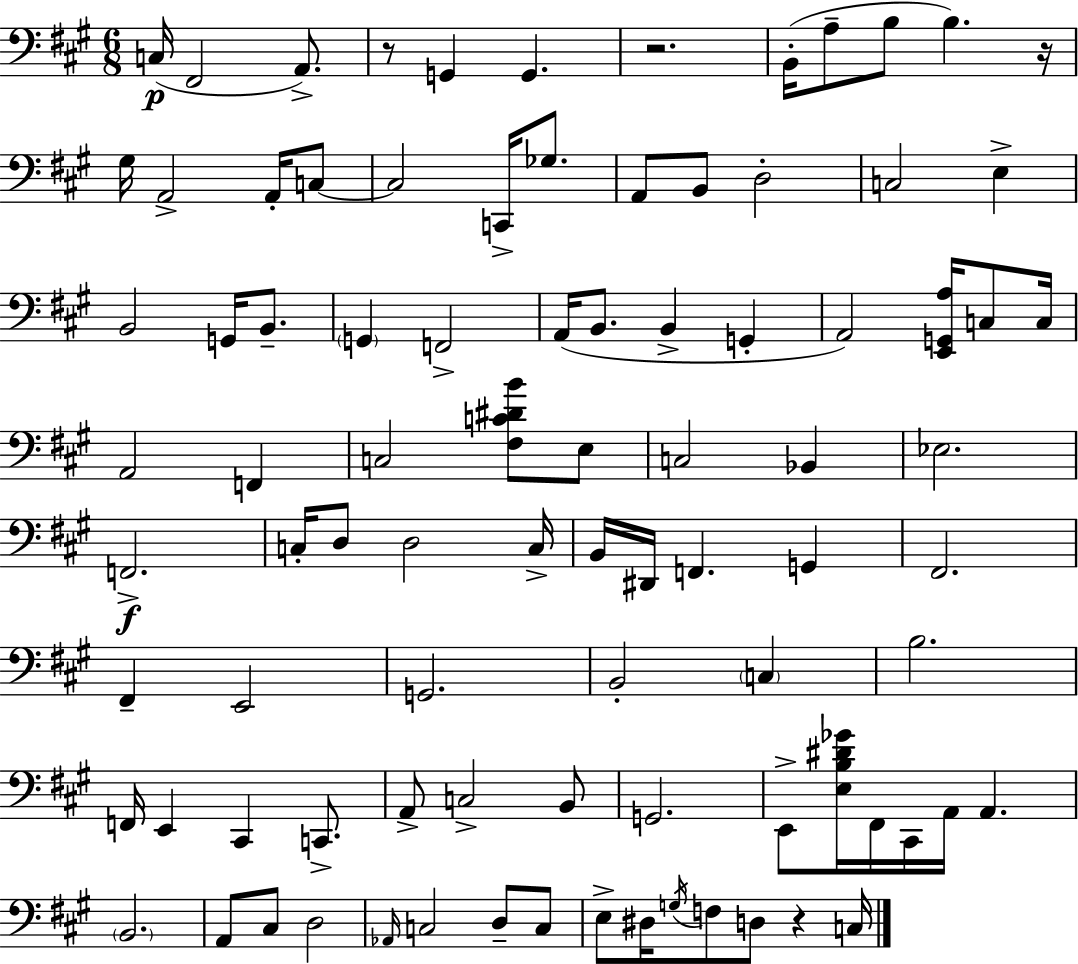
{
  \clef bass
  \numericTimeSignature
  \time 6/8
  \key a \major
  c16(\p fis,2 a,8.->) | r8 g,4 g,4. | r2. | b,16-.( a8-- b8 b4.) r16 | \break gis16 a,2-> a,16-. c8~ | c2 c,16-> ges8. | a,8 b,8 d2-. | c2 e4-> | \break b,2 g,16 b,8.-- | \parenthesize g,4 f,2-> | a,16( b,8. b,4-> g,4-. | a,2) <e, g, a>16 c8 c16 | \break a,2 f,4 | c2 <fis c' dis' b'>8 e8 | c2 bes,4 | ees2. | \break f,2.->\f | c16-. d8 d2 c16-> | b,16 dis,16 f,4. g,4 | fis,2. | \break fis,4-- e,2 | g,2. | b,2-. \parenthesize c4 | b2. | \break f,16 e,4 cis,4 c,8.-> | a,8-> c2-> b,8 | g,2. | e,8-> <e b dis' ges'>16 fis,16 cis,16 a,16 a,4. | \break \parenthesize b,2. | a,8 cis8 d2 | \grace { aes,16 } c2 d8-- c8 | e8-> dis16 \acciaccatura { g16 } f8 d8 r4 c16 | \break \bar "|."
}